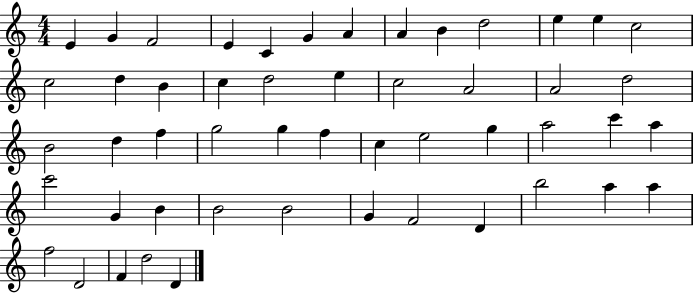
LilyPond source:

{
  \clef treble
  \numericTimeSignature
  \time 4/4
  \key c \major
  e'4 g'4 f'2 | e'4 c'4 g'4 a'4 | a'4 b'4 d''2 | e''4 e''4 c''2 | \break c''2 d''4 b'4 | c''4 d''2 e''4 | c''2 a'2 | a'2 d''2 | \break b'2 d''4 f''4 | g''2 g''4 f''4 | c''4 e''2 g''4 | a''2 c'''4 a''4 | \break c'''2 g'4 b'4 | b'2 b'2 | g'4 f'2 d'4 | b''2 a''4 a''4 | \break f''2 d'2 | f'4 d''2 d'4 | \bar "|."
}